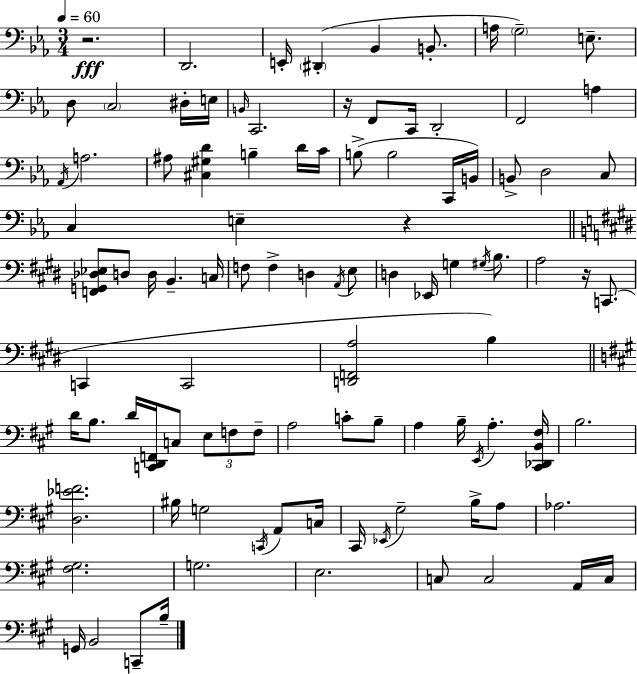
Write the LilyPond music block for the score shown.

{
  \clef bass
  \numericTimeSignature
  \time 3/4
  \key c \minor
  \tempo 4 = 60
  r2.\fff | d,2. | e,16-. \parenthesize dis,4-.( bes,4 b,8.-. | a16 \parenthesize g2--) e8.-- | \break d8 \parenthesize c2 dis16-. e16 | \grace { b,16 } c,2. | r16 f,8 c,16 d,2-. | f,2 a4 | \break \acciaccatura { aes,16 } a2. | ais8 <cis gis d'>4 b4-- d'16 c'16 | b8->( b2 c,16 b,16) | b,8-> d2 c8 | \break c4 e4-- r4 | \bar "||" \break \key e \major <f, g, des ees>8 d8 d16 b,4.-- c16 | f8 f4-> d4 \acciaccatura { a,16 } e8 | d4 ees,16 g4 \acciaccatura { gis16 } b8. | a2 r16 c,8.( | \break c,4 c,2 | <d, f, a>2 b4) | \bar "||" \break \key a \major d'16 b8. d'16 <c, d, f,>16 c8 \tuplet 3/2 { e8 f8 f8-- } | a2 c'8-. b8-- | a4 b16-- \acciaccatura { e,16 } a4.-. <cis, des, b, fis>16 | b2. | \break <d ees' f'>2. | bis16 g2 \acciaccatura { c,16 } a,8 c16 | cis,16 \acciaccatura { ees,16 } gis2-- b16-> a8 | aes2. | \break <fis gis>2. | g2. | e2. | c8 c2 a,16 c16 | \break g,16 b,2 c,8-- b16-- | \bar "|."
}